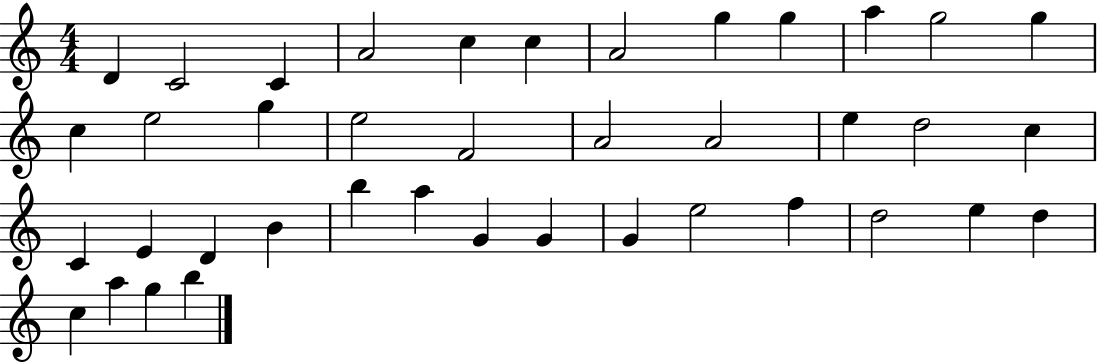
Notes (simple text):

D4/q C4/h C4/q A4/h C5/q C5/q A4/h G5/q G5/q A5/q G5/h G5/q C5/q E5/h G5/q E5/h F4/h A4/h A4/h E5/q D5/h C5/q C4/q E4/q D4/q B4/q B5/q A5/q G4/q G4/q G4/q E5/h F5/q D5/h E5/q D5/q C5/q A5/q G5/q B5/q